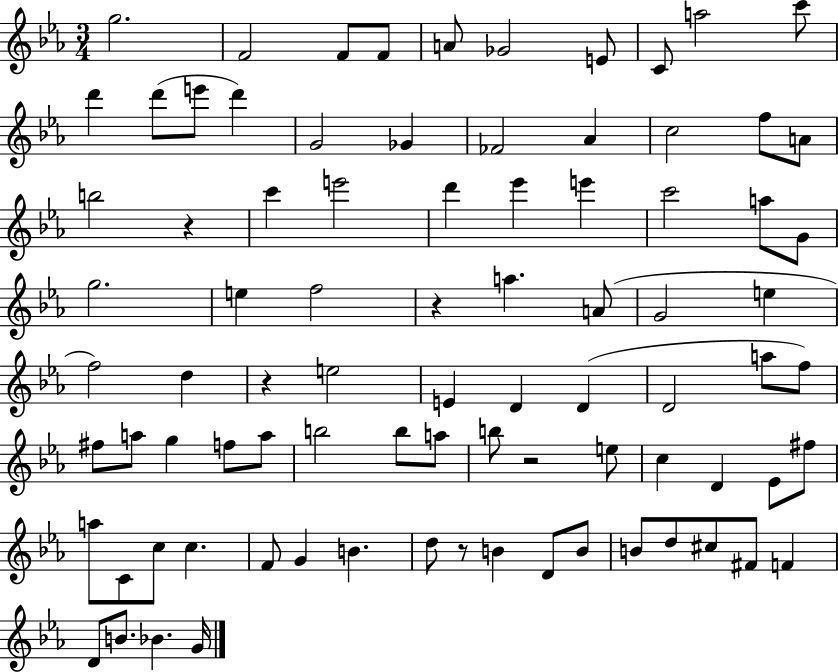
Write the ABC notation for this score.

X:1
T:
M:3/4
L:1/8
K:Eb
g6 | F4 F F | =A _G4 =E | C =a4 c' |
d'2 (d' =e' d'2) | G4 _G2 | _F4 A2 | c4 f =A |
=b4 z2 | c'2 =e'4 | d'2 e'2 =e'2 | c'4 =a G |
g6 | =e2 f4 | z2 =a3 (=A | G4 =e2 |
f4) d2 | z2 =e4 | =E2 D2 (D2 | D4 =a f) |
^f =a g2 =f =a | =b4 =b =a | =b z4 =e | c2 D2 E ^f |
=a C c c3 | F G2 =B3 | d z =B2 D =B | =B d ^c ^F =F2 |
D =B3/2 _B3 G/2 |]